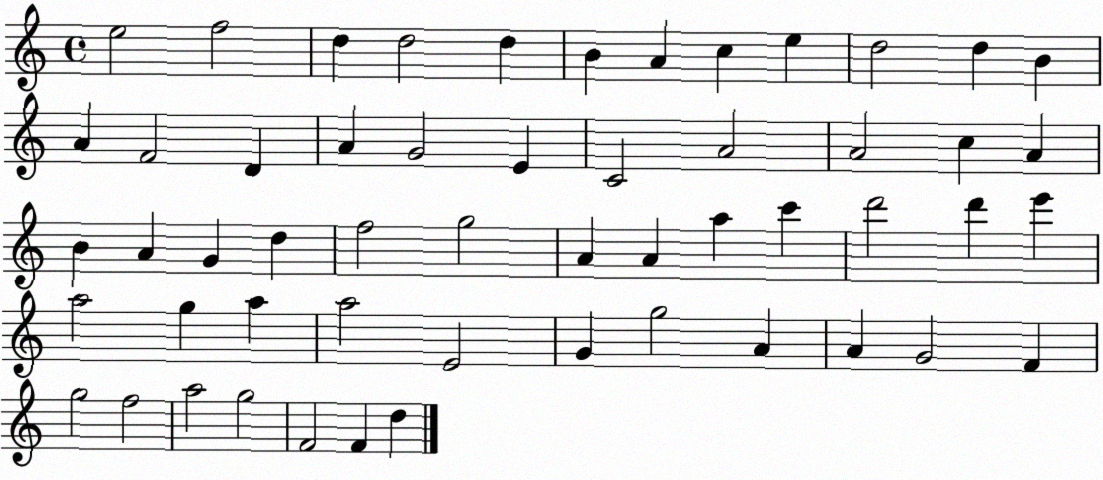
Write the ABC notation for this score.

X:1
T:
M:C
L:1/8
K:C
e4 f4 | d2 d4 d2 | B2 A2 c2 e2 | d4 d2 B2 |
A2 F4 D2 | A2 G4 E2 | C4 A4 | A4 c2 A2 |
B2 A2 G2 d2 | f4 g4 | A2 A2 a2 c'2 | d'4 d'2 e'2 |
a4 g2 a2 | a4 E4 | G2 g4 A2 | A2 G4 F2 |
g4 f4 | a4 g4 | F4 F2 d2 |]